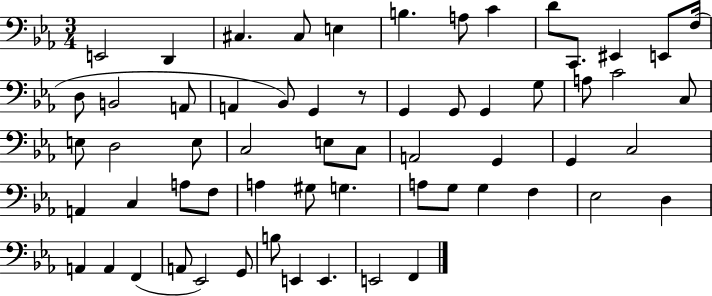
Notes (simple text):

E2/h D2/q C#3/q. C#3/e E3/q B3/q. A3/e C4/q D4/e C2/e. E#2/q E2/e F3/s D3/e B2/h A2/e A2/q Bb2/e G2/q R/e G2/q G2/e G2/q G3/e A3/e C4/h C3/e E3/e D3/h E3/e C3/h E3/e C3/e A2/h G2/q G2/q C3/h A2/q C3/q A3/e F3/e A3/q G#3/e G3/q. A3/e G3/e G3/q F3/q Eb3/h D3/q A2/q A2/q F2/q A2/e Eb2/h G2/e B3/e E2/q E2/q. E2/h F2/q